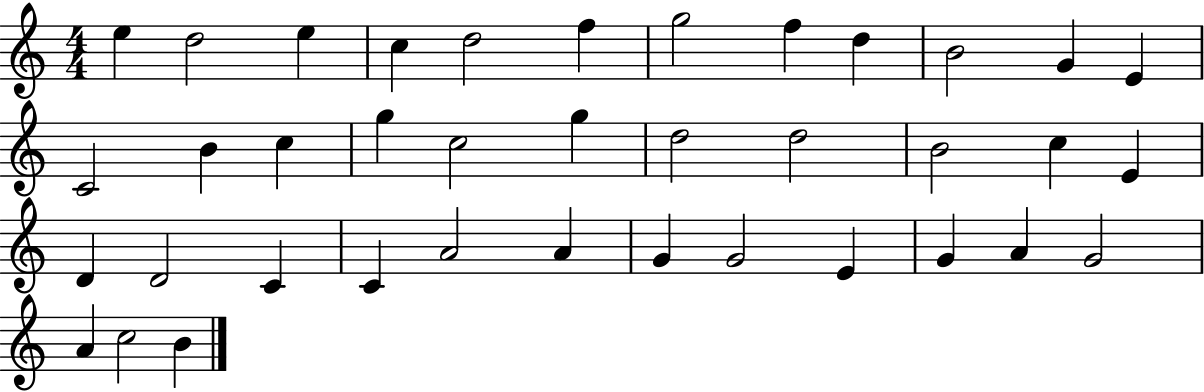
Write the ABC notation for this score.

X:1
T:
M:4/4
L:1/8
K:C
e2 d4 e2 | c2 d4 f2 | g4 f2 d2 | B4 G2 E2 |
C4 B2 c2 | g2 c4 g2 | d4 d4 | B4 c2 E2 |
D2 D4 C2 | C2 A4 A2 | G2 G4 E2 | G2 A2 G4 |
A2 c4 B2 |]